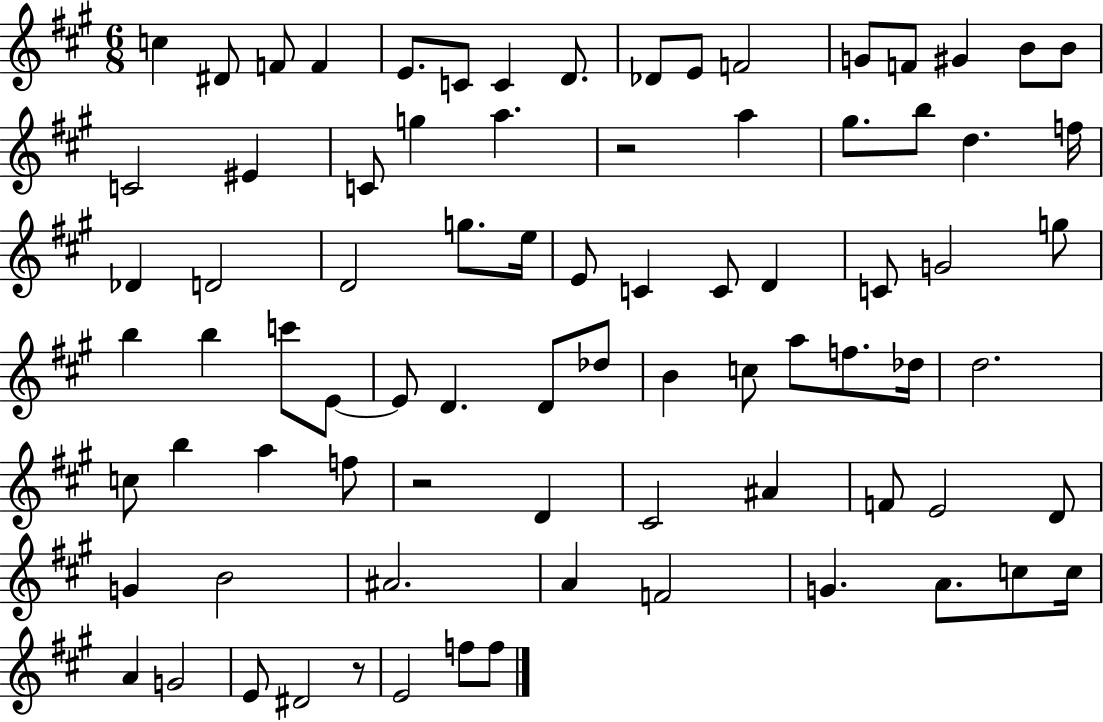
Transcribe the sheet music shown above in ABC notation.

X:1
T:
M:6/8
L:1/8
K:A
=c2 ^D =F =F2 | E3/2 =C =C2 D3/2 | _D E =F4 | =G =F ^G2 B B |
=C4 ^E2 | =C =g2 a3 | z4 a2 | g3/2 b d3 =f/2 |
_D2 =D4 | D4 =g3/2 e/2 | E =C2 =C D2 | =C =G4 =g |
b2 b2 =c' E- | E D3 D _d | B2 =c a =f3/2 _d/2 | d6 |
=c b2 a2 =f | z4 D2 | C4 ^A2 | =F E4 D |
=G2 B4 | ^A6 | A2 =F4 | =G3 A3/2 =c =c/2 |
A2 =G4 | E ^D4 z | E4 =f =f |]